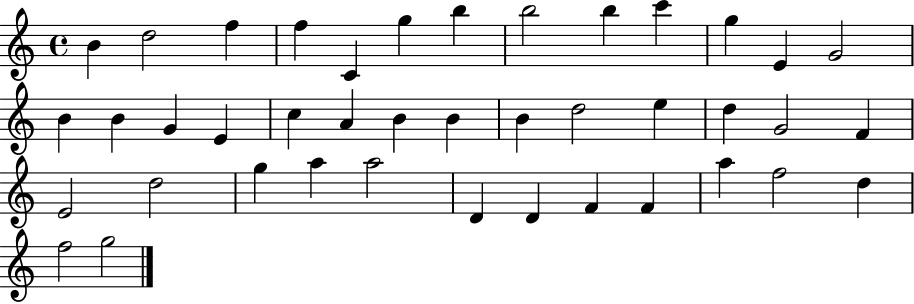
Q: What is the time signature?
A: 4/4